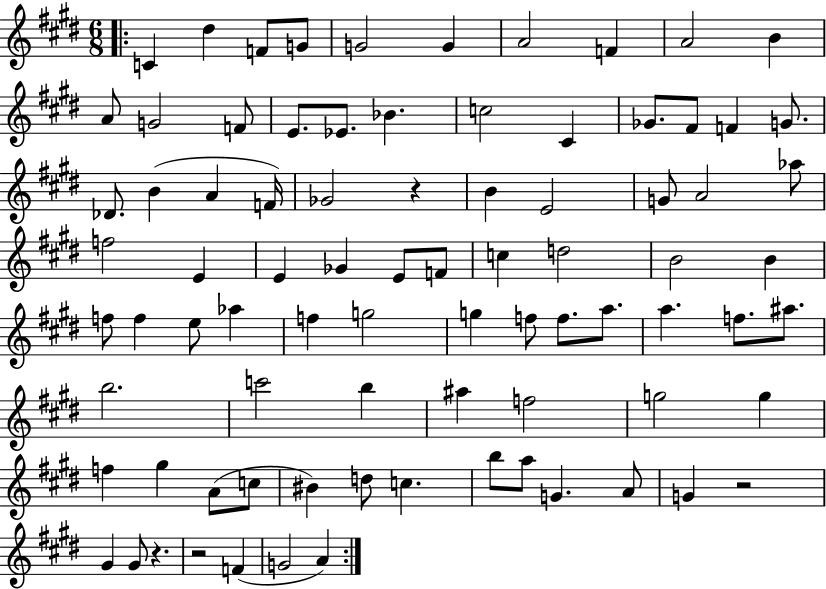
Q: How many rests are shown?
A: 4